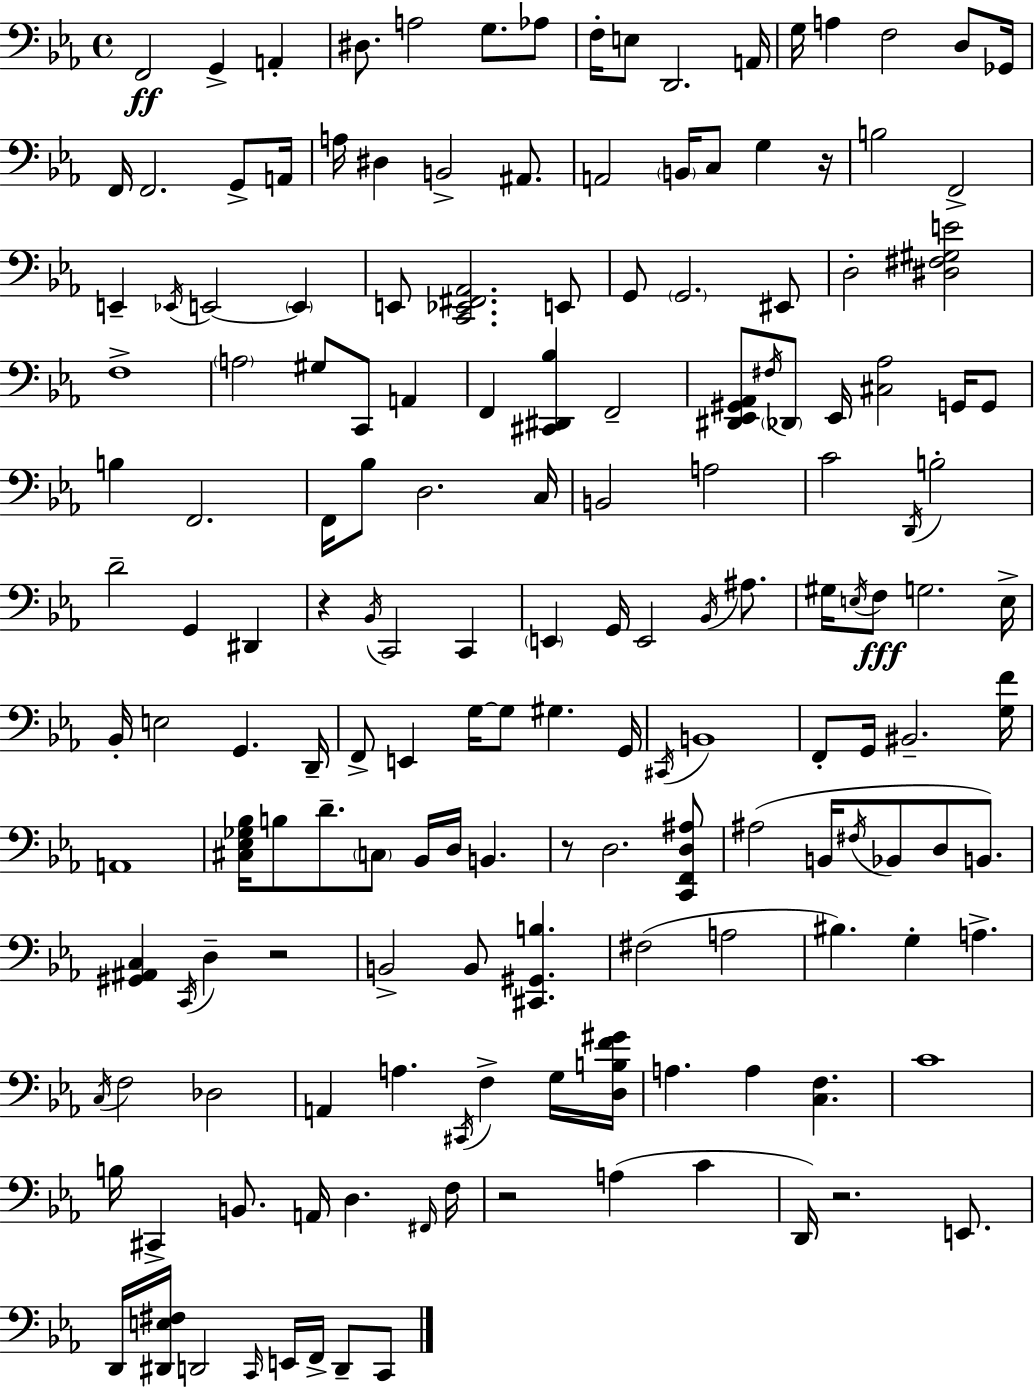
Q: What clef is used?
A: bass